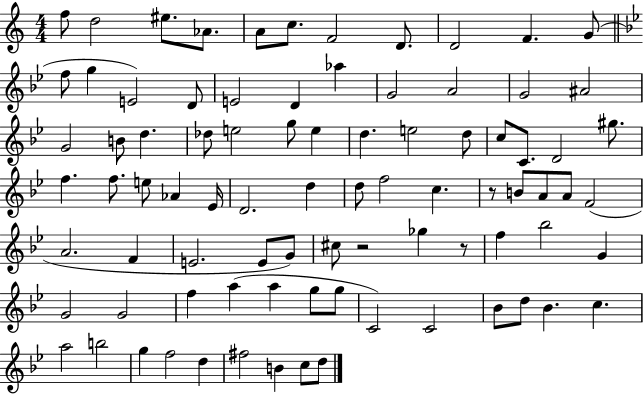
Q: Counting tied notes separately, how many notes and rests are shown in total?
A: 85